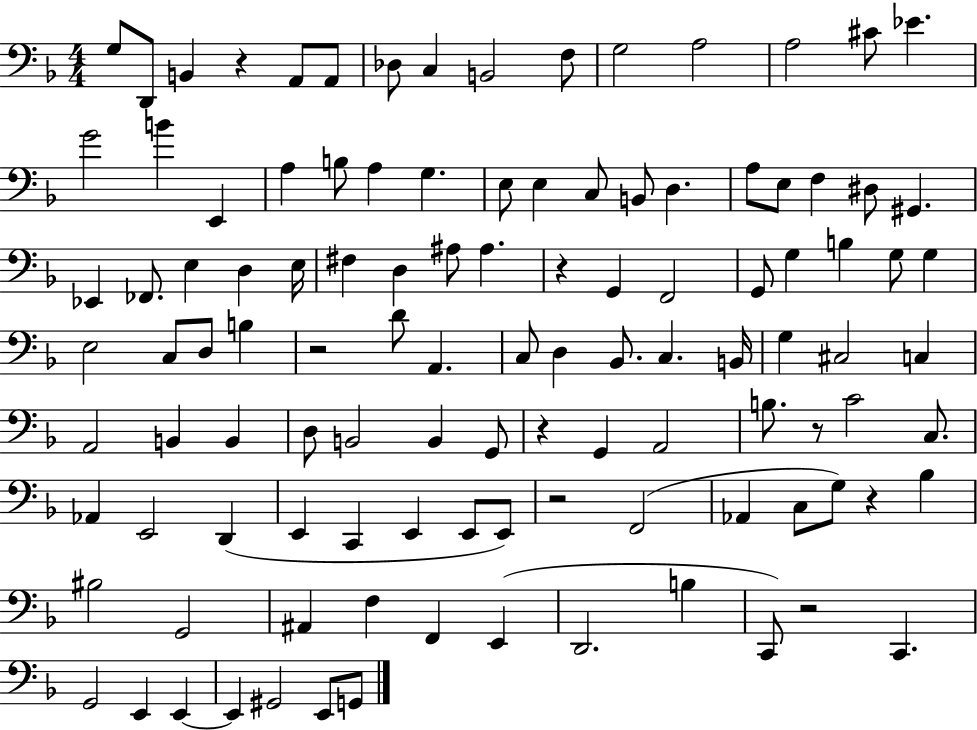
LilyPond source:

{
  \clef bass
  \numericTimeSignature
  \time 4/4
  \key f \major
  g8 d,8 b,4 r4 a,8 a,8 | des8 c4 b,2 f8 | g2 a2 | a2 cis'8 ees'4. | \break g'2 b'4 e,4 | a4 b8 a4 g4. | e8 e4 c8 b,8 d4. | a8 e8 f4 dis8 gis,4. | \break ees,4 fes,8. e4 d4 e16 | fis4 d4 ais8 ais4. | r4 g,4 f,2 | g,8 g4 b4 g8 g4 | \break e2 c8 d8 b4 | r2 d'8 a,4. | c8 d4 bes,8. c4. b,16 | g4 cis2 c4 | \break a,2 b,4 b,4 | d8 b,2 b,4 g,8 | r4 g,4 a,2 | b8. r8 c'2 c8. | \break aes,4 e,2 d,4( | e,4 c,4 e,4 e,8 e,8) | r2 f,2( | aes,4 c8 g8) r4 bes4 | \break bis2 g,2 | ais,4 f4 f,4 e,4( | d,2. b4 | c,8) r2 c,4. | \break g,2 e,4 e,4~ | e,4 gis,2 e,8 g,8 | \bar "|."
}